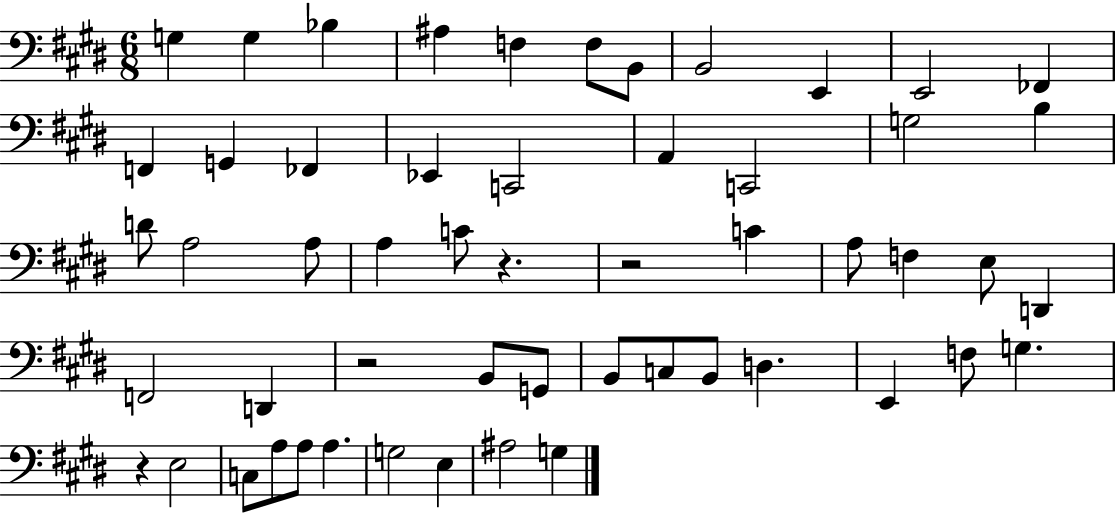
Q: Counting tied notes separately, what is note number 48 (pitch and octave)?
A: E3